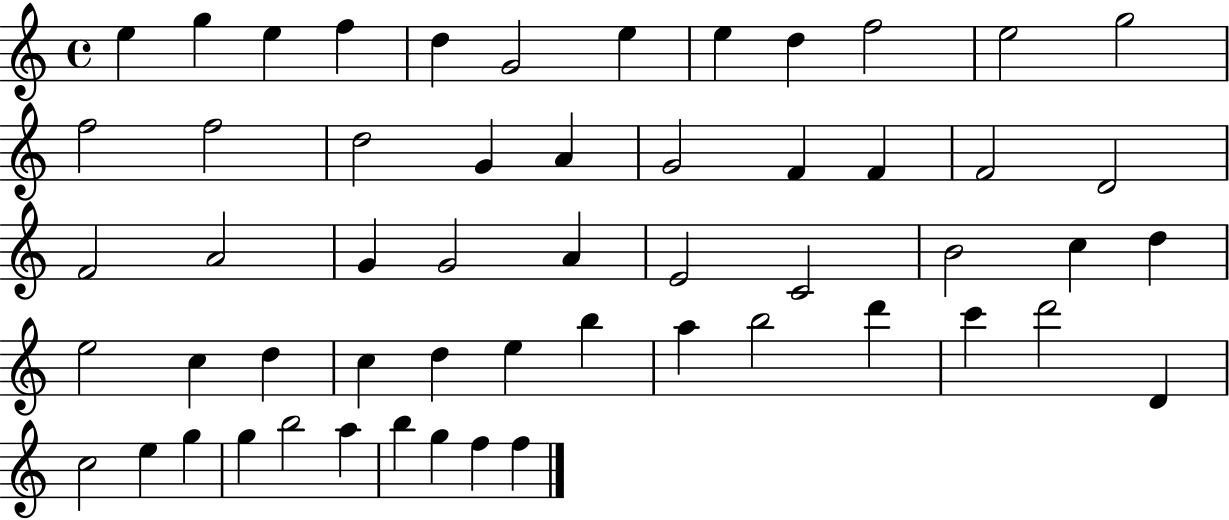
E5/q G5/q E5/q F5/q D5/q G4/h E5/q E5/q D5/q F5/h E5/h G5/h F5/h F5/h D5/h G4/q A4/q G4/h F4/q F4/q F4/h D4/h F4/h A4/h G4/q G4/h A4/q E4/h C4/h B4/h C5/q D5/q E5/h C5/q D5/q C5/q D5/q E5/q B5/q A5/q B5/h D6/q C6/q D6/h D4/q C5/h E5/q G5/q G5/q B5/h A5/q B5/q G5/q F5/q F5/q